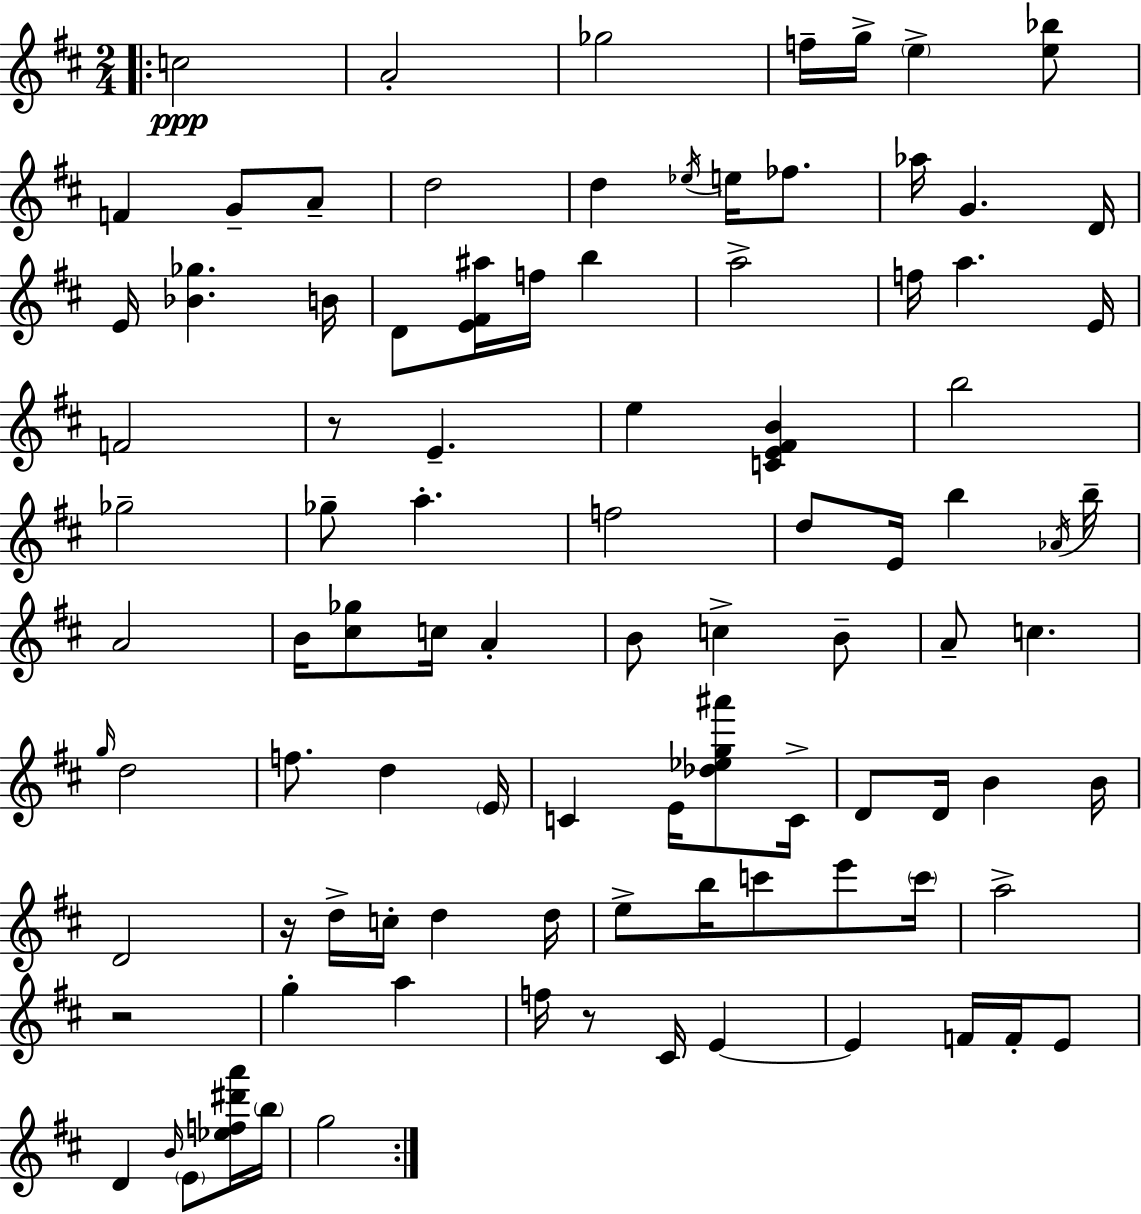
{
  \clef treble
  \numericTimeSignature
  \time 2/4
  \key d \major
  \repeat volta 2 { \bar ".|:" c''2\ppp | a'2-. | ges''2 | f''16-- g''16-> \parenthesize e''4-> <e'' bes''>8 | \break f'4 g'8-- a'8-- | d''2 | d''4 \acciaccatura { ees''16 } e''16 fes''8. | aes''16 g'4. d'16 | \break e'16 <bes' ges''>4. b'16 | d'8 <e' fis' ais''>16 f''16 b''4 | a''2-> | f''16 a''4. e'16 | \break f'2 | r8 e'4.-- | e''4 <c' e' fis' b'>4 | b''2 | \break ges''2-- | ges''8-- a''4.-. | f''2 | d''8 e'16 b''4 \acciaccatura { aes'16 } b''16-- | \break a'2 | b'16 <cis'' ges''>8 c''16 a'4-. | b'8 c''4-> b'8-- | a'8-- c''4. | \break \grace { g''16 } d''2 | f''8. d''4 \parenthesize e'16 | c'4 e'16 <des'' ees'' g'' ais'''>8 c'16-> | d'8 d'16 b'4 b'16 | \break d'2 | r16 d''16-> c''16-. d''4 d''16 | e''8-> b''16 c'''8 e'''8 \parenthesize c'''16 | a''2-> | \break r2 | g''4-. a''4 | f''16 r8 cis'16 e'4~ | e'4 f'16 f'16-. e'8 | \break d'4 \grace { b'16 } \parenthesize e'8 <ees'' f'' dis''' a'''>16 \parenthesize b''16 | g''2 | }
}